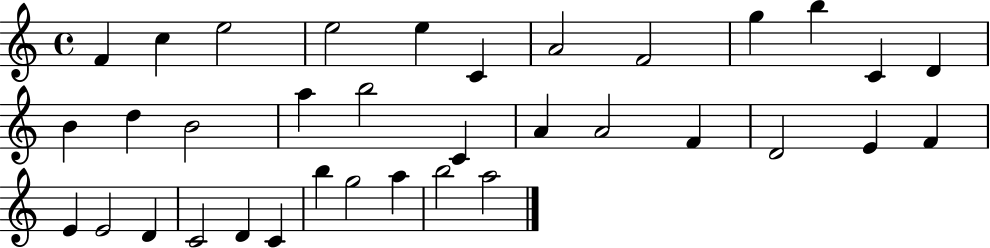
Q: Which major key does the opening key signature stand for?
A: C major